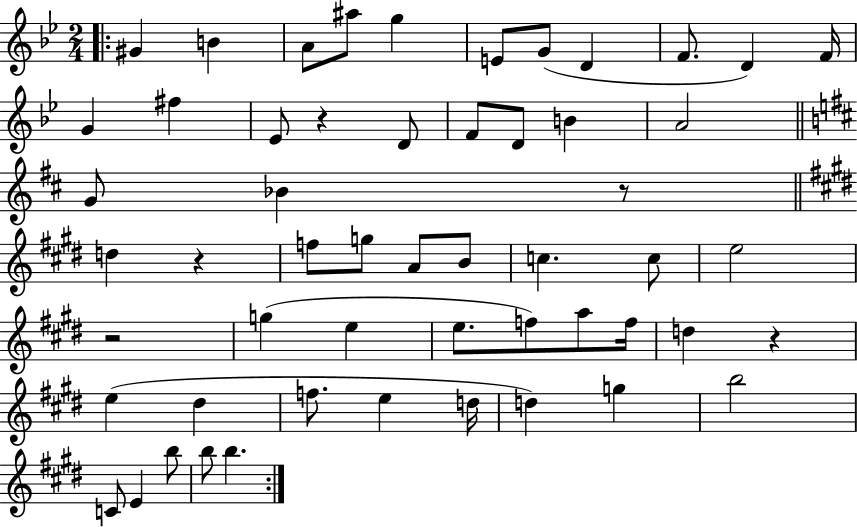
{
  \clef treble
  \numericTimeSignature
  \time 2/4
  \key bes \major
  \repeat volta 2 { \bar ".|:" gis'4 b'4 | a'8 ais''8 g''4 | e'8 g'8( d'4 | f'8. d'4) f'16 | \break g'4 fis''4 | ees'8 r4 d'8 | f'8 d'8 b'4 | a'2 | \break \bar "||" \break \key d \major g'8 bes'4 r8 | \bar "||" \break \key e \major d''4 r4 | f''8 g''8 a'8 b'8 | c''4. c''8 | e''2 | \break r2 | g''4( e''4 | e''8. f''8) a''8 f''16 | d''4 r4 | \break e''4( dis''4 | f''8. e''4 d''16 | d''4) g''4 | b''2 | \break c'8 e'4 b''8 | b''8 b''4. | }
}